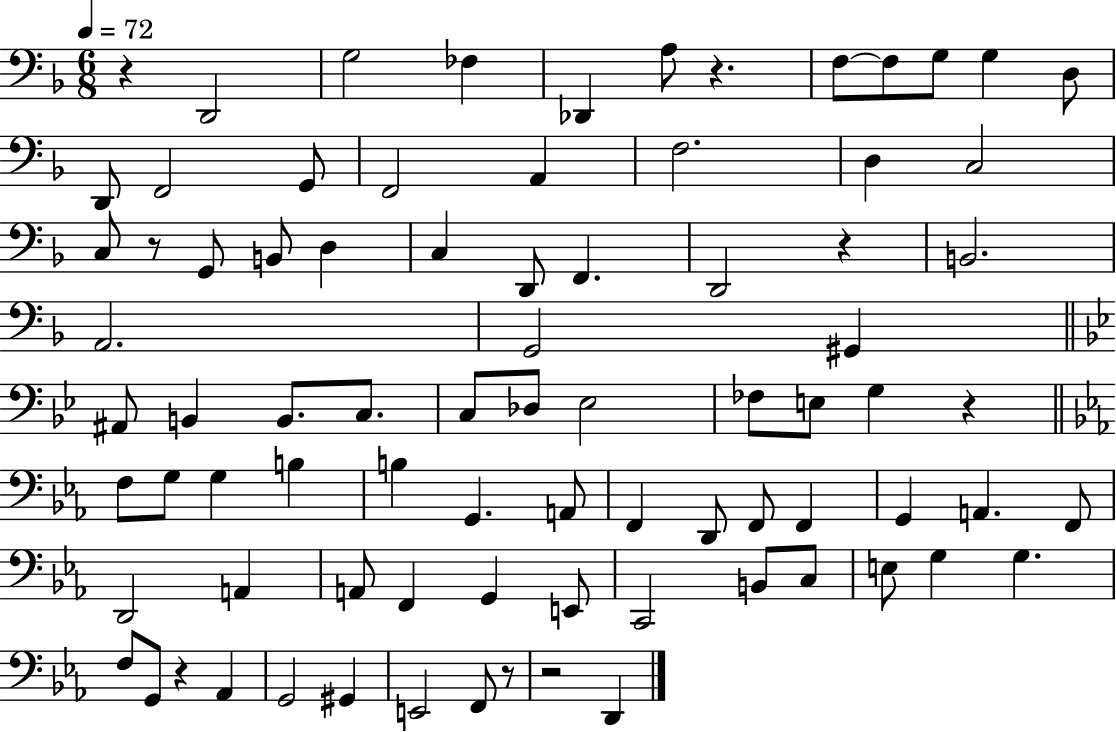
{
  \clef bass
  \numericTimeSignature
  \time 6/8
  \key f \major
  \tempo 4 = 72
  r4 d,2 | g2 fes4 | des,4 a8 r4. | f8~ f8 g8 g4 d8 | \break d,8 f,2 g,8 | f,2 a,4 | f2. | d4 c2 | \break c8 r8 g,8 b,8 d4 | c4 d,8 f,4. | d,2 r4 | b,2. | \break a,2. | g,2 gis,4 | \bar "||" \break \key bes \major ais,8 b,4 b,8. c8. | c8 des8 ees2 | fes8 e8 g4 r4 | \bar "||" \break \key ees \major f8 g8 g4 b4 | b4 g,4. a,8 | f,4 d,8 f,8 f,4 | g,4 a,4. f,8 | \break d,2 a,4 | a,8 f,4 g,4 e,8 | c,2 b,8 c8 | e8 g4 g4. | \break f8 g,8 r4 aes,4 | g,2 gis,4 | e,2 f,8 r8 | r2 d,4 | \break \bar "|."
}